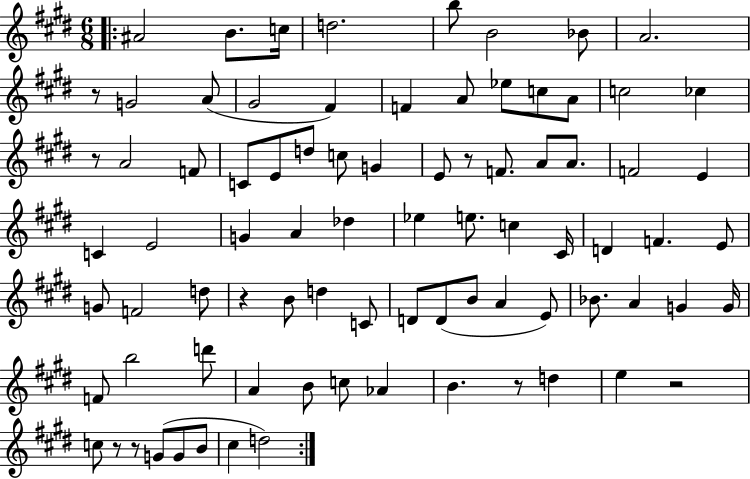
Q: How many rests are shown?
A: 8